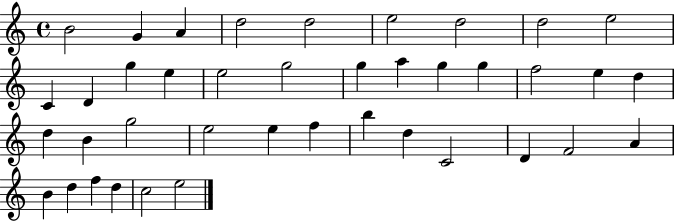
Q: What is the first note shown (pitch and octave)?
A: B4